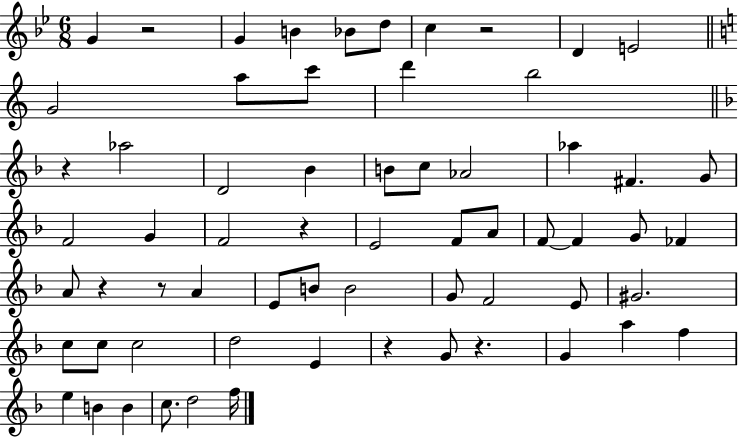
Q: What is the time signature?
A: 6/8